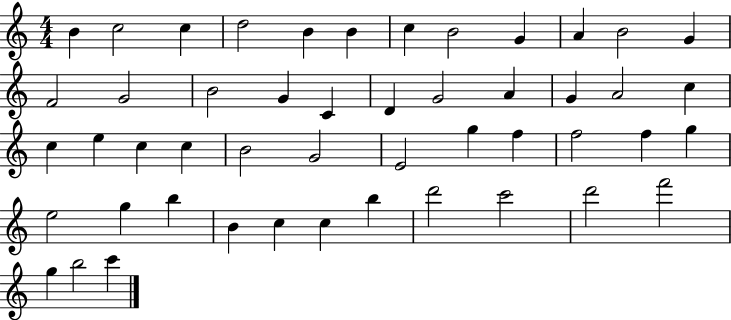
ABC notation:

X:1
T:
M:4/4
L:1/8
K:C
B2 c4 c2 | d4 B2 B2 | c2 B4 G2 | A2 B4 G2 |
F4 G4 | B4 G2 C2 | D2 G4 A2 | G2 A4 c2 |
c2 e2 c2 c2 | B4 G4 | E4 g2 f2 | f4 f2 g2 |
e4 g2 b2 | B2 c2 c2 b2 | d'4 c'4 | d'4 f'4 |
g2 b4 c'2 |]